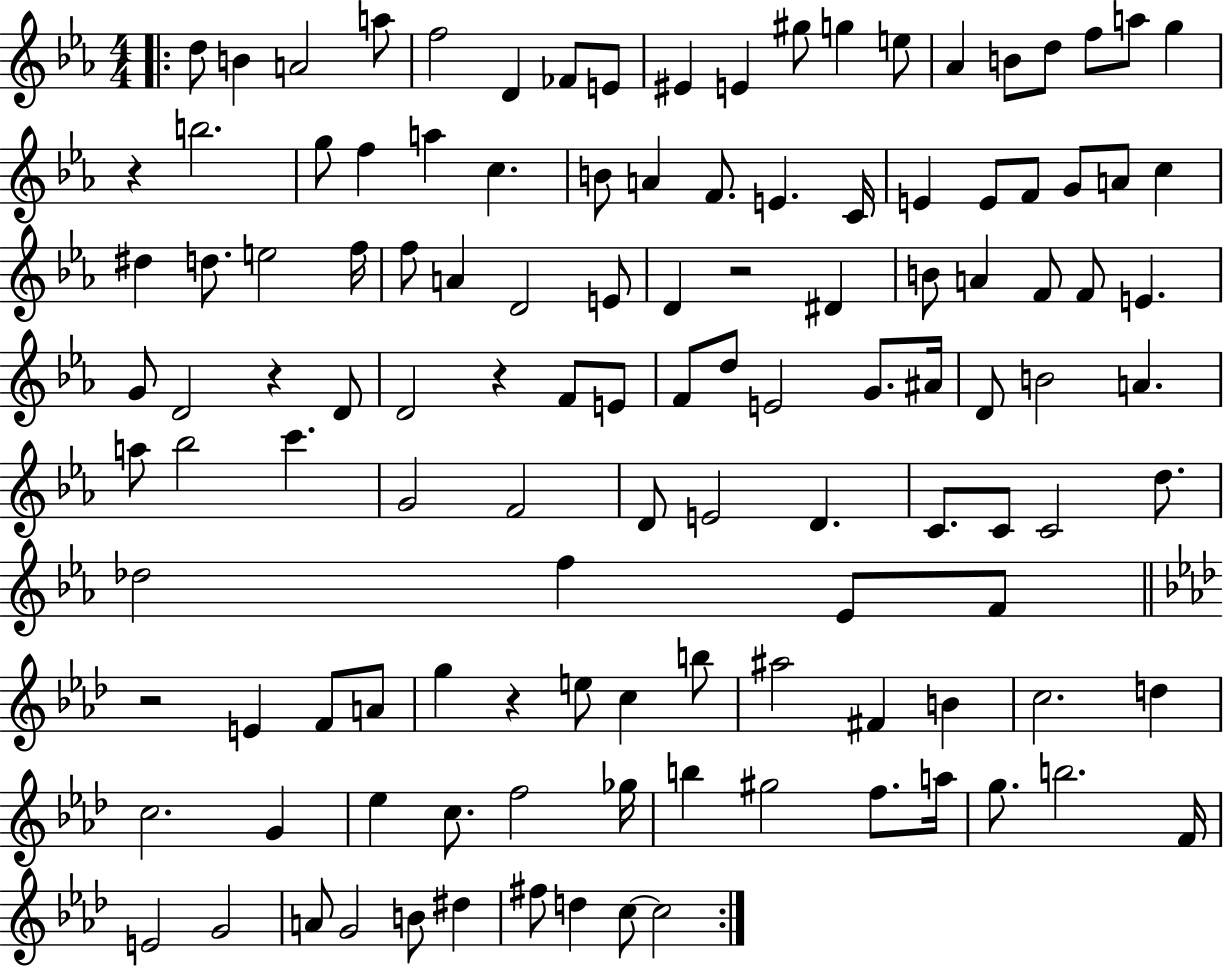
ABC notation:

X:1
T:
M:4/4
L:1/8
K:Eb
|: d =B2 =A4 =a | f4 D2 _F =E | ^E2 =E2 ^g =g2 =e | A2 =B d f =a g2 |
z2 =b6 | g f2 =a2 c3 | =B =A2 F3/2 =E3 C/2 | =E2 =E F G =A c2 |
^d2 =d3/2 =e4 f/2 | f =A2 D4 =E | D2 z4 ^D2 | =B =A2 F F =E3 |
G D4 z2 D | D4 z2 F =E | F d =E4 G3/2 ^A/2 | D =B4 =A3 |
=a b4 c'3 | G4 F4 | D =E4 D3 | C3/2 C C4 d3/2 |
_d4 f2 E F ||
K:Fm
z4 =E2 F =A | g2 z2 =e c2 =b | ^a4 ^F2 =B2 | c6 =d2 |
c6 G2 | e2 c3/2 f4 _g/2 | =b2 ^g4 f3/2 =a/2 | g3/2 =b6 F/2 |
=E4 G4 | =A G4 =B ^d2 | ^f =d2 c- c4 :|